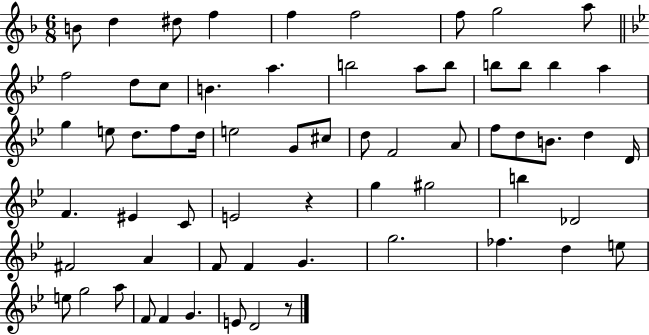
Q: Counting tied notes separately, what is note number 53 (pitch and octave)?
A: D5